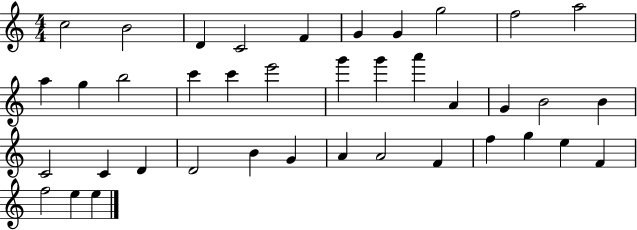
{
  \clef treble
  \numericTimeSignature
  \time 4/4
  \key c \major
  c''2 b'2 | d'4 c'2 f'4 | g'4 g'4 g''2 | f''2 a''2 | \break a''4 g''4 b''2 | c'''4 c'''4 e'''2 | g'''4 g'''4 a'''4 a'4 | g'4 b'2 b'4 | \break c'2 c'4 d'4 | d'2 b'4 g'4 | a'4 a'2 f'4 | f''4 g''4 e''4 f'4 | \break f''2 e''4 e''4 | \bar "|."
}